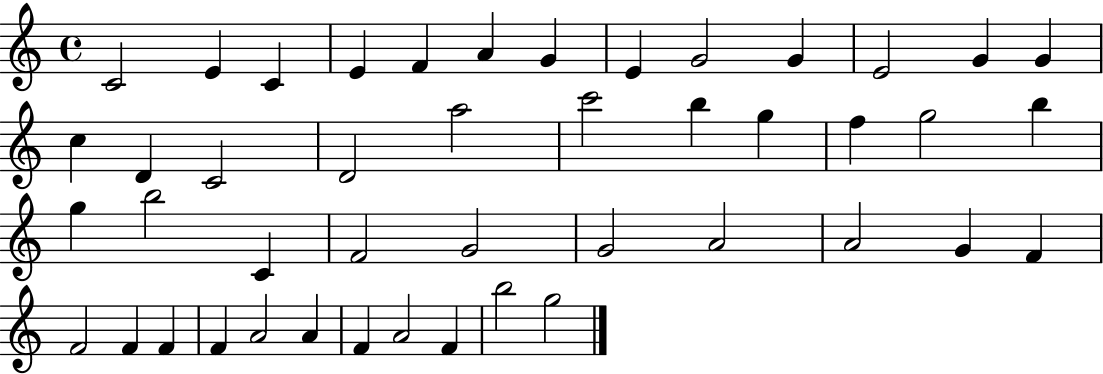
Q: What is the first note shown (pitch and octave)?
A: C4